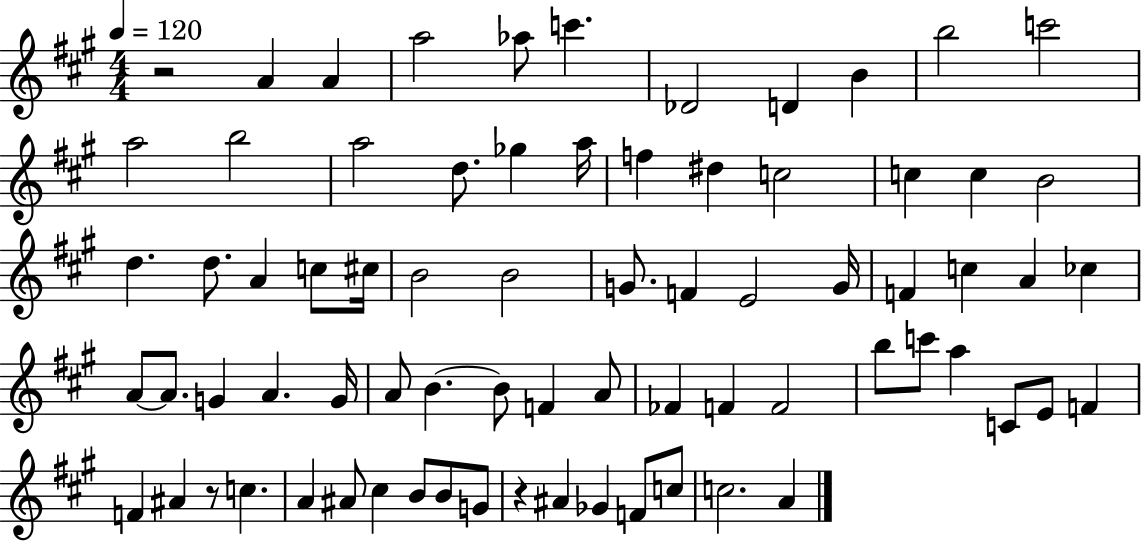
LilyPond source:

{
  \clef treble
  \numericTimeSignature
  \time 4/4
  \key a \major
  \tempo 4 = 120
  r2 a'4 a'4 | a''2 aes''8 c'''4. | des'2 d'4 b'4 | b''2 c'''2 | \break a''2 b''2 | a''2 d''8. ges''4 a''16 | f''4 dis''4 c''2 | c''4 c''4 b'2 | \break d''4. d''8. a'4 c''8 cis''16 | b'2 b'2 | g'8. f'4 e'2 g'16 | f'4 c''4 a'4 ces''4 | \break a'8~ a'8. g'4 a'4. g'16 | a'8 b'4.~ b'8 f'4 a'8 | fes'4 f'4 f'2 | b''8 c'''8 a''4 c'8 e'8 f'4 | \break f'4 ais'4 r8 c''4. | a'4 ais'8 cis''4 b'8 b'8 g'8 | r4 ais'4 ges'4 f'8 c''8 | c''2. a'4 | \break \bar "|."
}